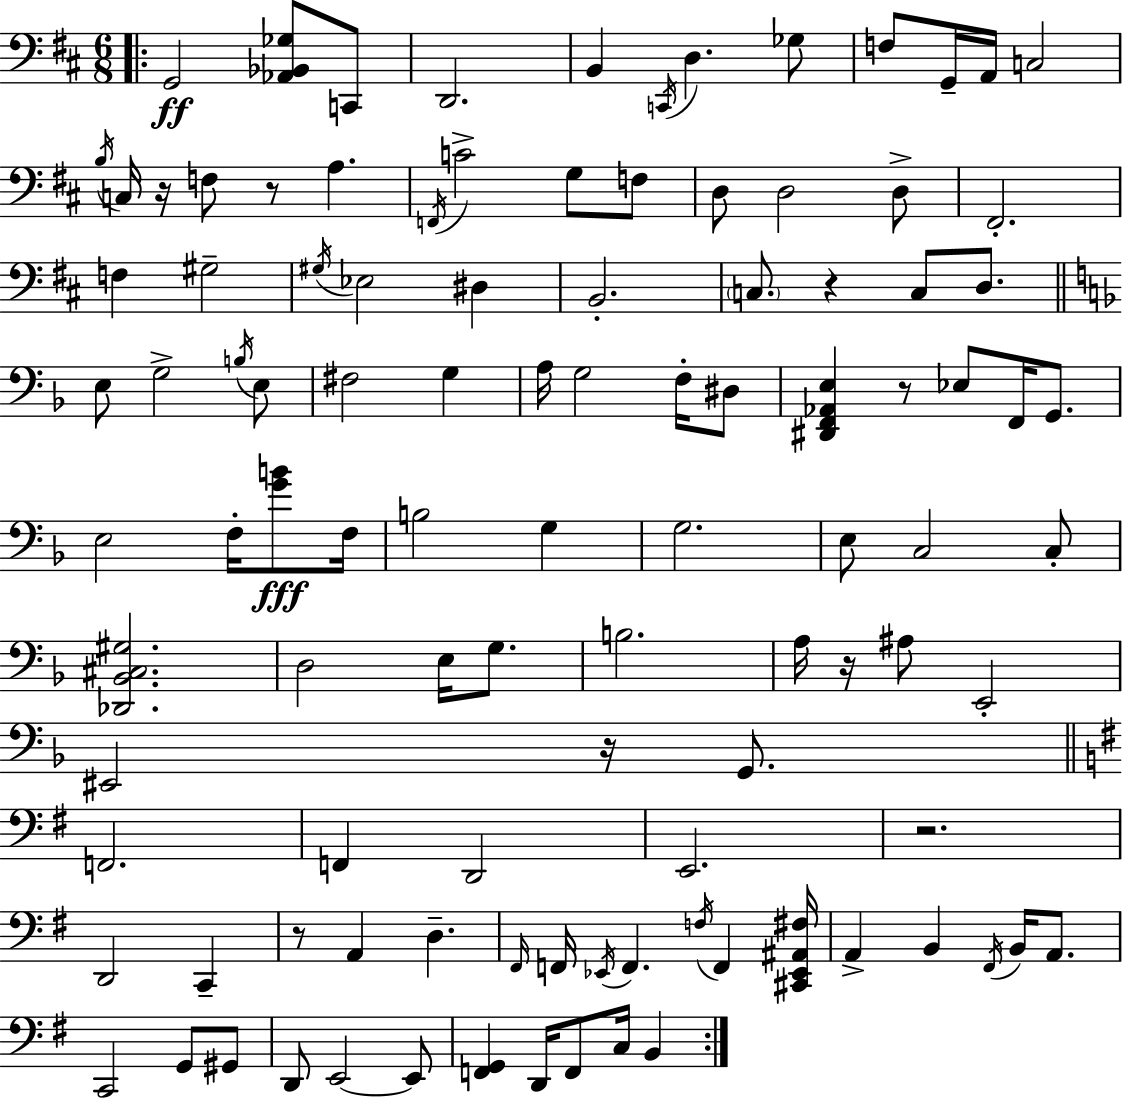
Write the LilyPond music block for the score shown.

{
  \clef bass
  \numericTimeSignature
  \time 6/8
  \key d \major
  \repeat volta 2 { \bar ".|:" g,2\ff <aes, bes, ges>8 c,8 | d,2. | b,4 \acciaccatura { c,16 } d4. ges8 | f8 g,16-- a,16 c2 | \break \acciaccatura { b16 } c16 r16 f8 r8 a4. | \acciaccatura { f,16 } c'2-> g8 f8 | d8 d2 d8-> | fis,2.-. | \break f4 gis2-- | \acciaccatura { gis16 } ees2 dis4 | b,2.-. | \parenthesize c8. r4 c8 d8. | \break \bar "||" \break \key f \major e8 g2-> \acciaccatura { b16 } e8 | fis2 g4 | a16 g2 f16-. dis8 | <dis, f, aes, e>4 r8 ees8 f,16 g,8. | \break e2 f16-. <g' b'>8\fff f16 | b2 g4 | g2. | e8 c2 c8-. | \break <des, bes, cis gis>2. | d2 e16 g8. | b2. | a16 r16 ais8 e,2-. | \break eis,2 r16 g,8. | \bar "||" \break \key g \major f,2. | f,4 d,2 | e,2. | r2. | \break d,2 c,4-- | r8 a,4 d4.-- | \grace { fis,16 } f,16 \acciaccatura { ees,16 } f,4. \acciaccatura { f16 } f,4 <cis, ees, ais, fis>16 | a,4-> b,4 \acciaccatura { fis,16 } b,16 a,8. | \break c,2 g,8 gis,8 | d,8 e,2~ e,8 | <f, g,>4 d,16 f,8 c16 b,4 | }
}